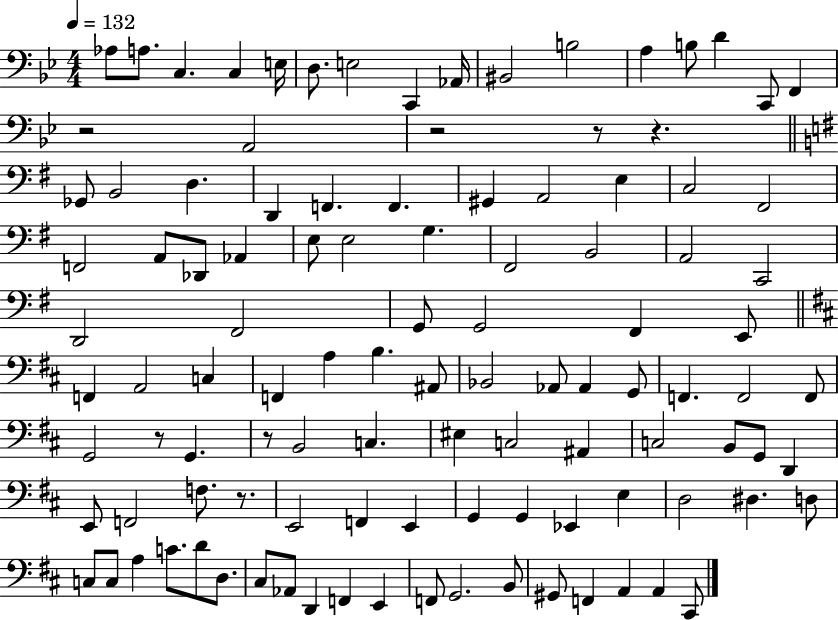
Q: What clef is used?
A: bass